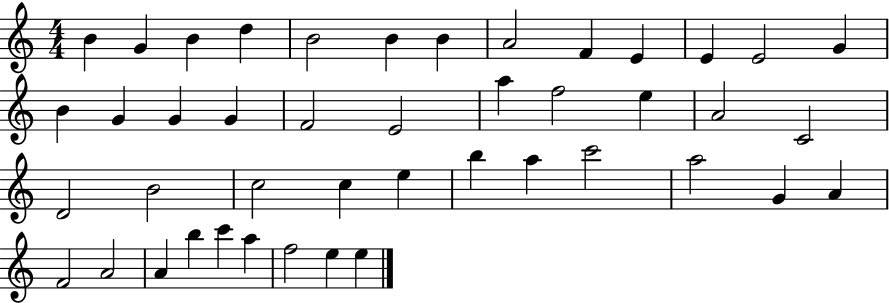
X:1
T:
M:4/4
L:1/8
K:C
B2 G2 B2 d2 | B4 B2 B2 | A4 F2 E2 | E2 E4 G2 |
B2 G2 G2 G2 | F4 E4 | a2 f4 e2 | A4 C4 |
D4 B4 | c4 c2 e2 | b2 a2 c'4 | a4 G2 A2 |
F4 A4 | A2 b2 c'2 a2 | f4 e2 e2 |]